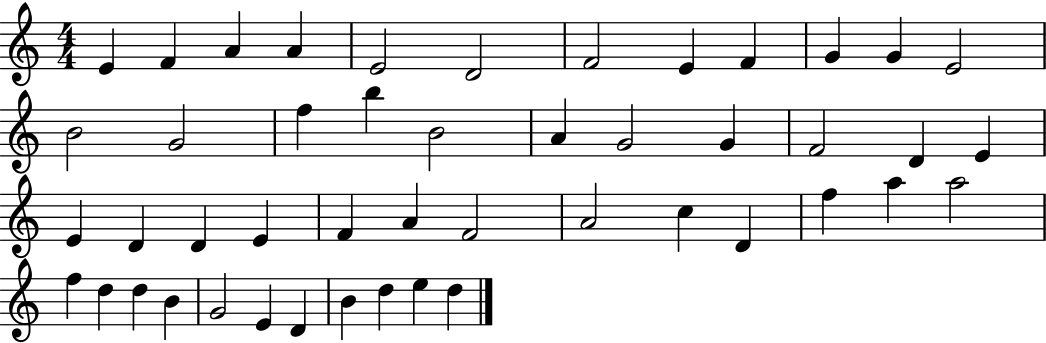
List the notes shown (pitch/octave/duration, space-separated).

E4/q F4/q A4/q A4/q E4/h D4/h F4/h E4/q F4/q G4/q G4/q E4/h B4/h G4/h F5/q B5/q B4/h A4/q G4/h G4/q F4/h D4/q E4/q E4/q D4/q D4/q E4/q F4/q A4/q F4/h A4/h C5/q D4/q F5/q A5/q A5/h F5/q D5/q D5/q B4/q G4/h E4/q D4/q B4/q D5/q E5/q D5/q